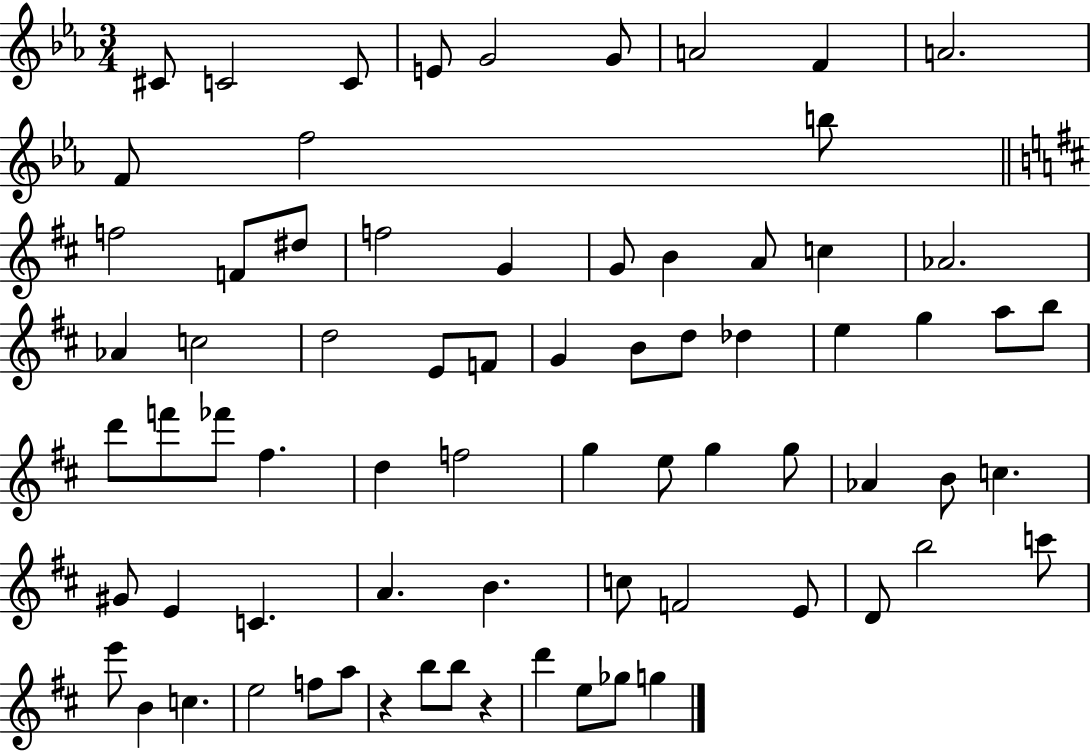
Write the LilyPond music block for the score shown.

{
  \clef treble
  \numericTimeSignature
  \time 3/4
  \key ees \major
  cis'8 c'2 c'8 | e'8 g'2 g'8 | a'2 f'4 | a'2. | \break f'8 f''2 b''8 | \bar "||" \break \key d \major f''2 f'8 dis''8 | f''2 g'4 | g'8 b'4 a'8 c''4 | aes'2. | \break aes'4 c''2 | d''2 e'8 f'8 | g'4 b'8 d''8 des''4 | e''4 g''4 a''8 b''8 | \break d'''8 f'''8 fes'''8 fis''4. | d''4 f''2 | g''4 e''8 g''4 g''8 | aes'4 b'8 c''4. | \break gis'8 e'4 c'4. | a'4. b'4. | c''8 f'2 e'8 | d'8 b''2 c'''8 | \break e'''8 b'4 c''4. | e''2 f''8 a''8 | r4 b''8 b''8 r4 | d'''4 e''8 ges''8 g''4 | \break \bar "|."
}